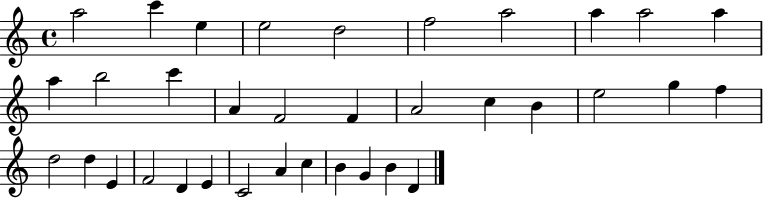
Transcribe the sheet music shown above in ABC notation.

X:1
T:
M:C
L:1/8
K:C
a4 c'2 e2 | e4 d4 | f4 a4 | a2 a4 a2 |
a2 b4 c'2 | A2 F4 F2 | A4 c2 B2 | e4 g2 f2 |
d4 d2 E2 | F4 D2 E2 | C4 A2 c2 | B2 G2 B2 D2 |]